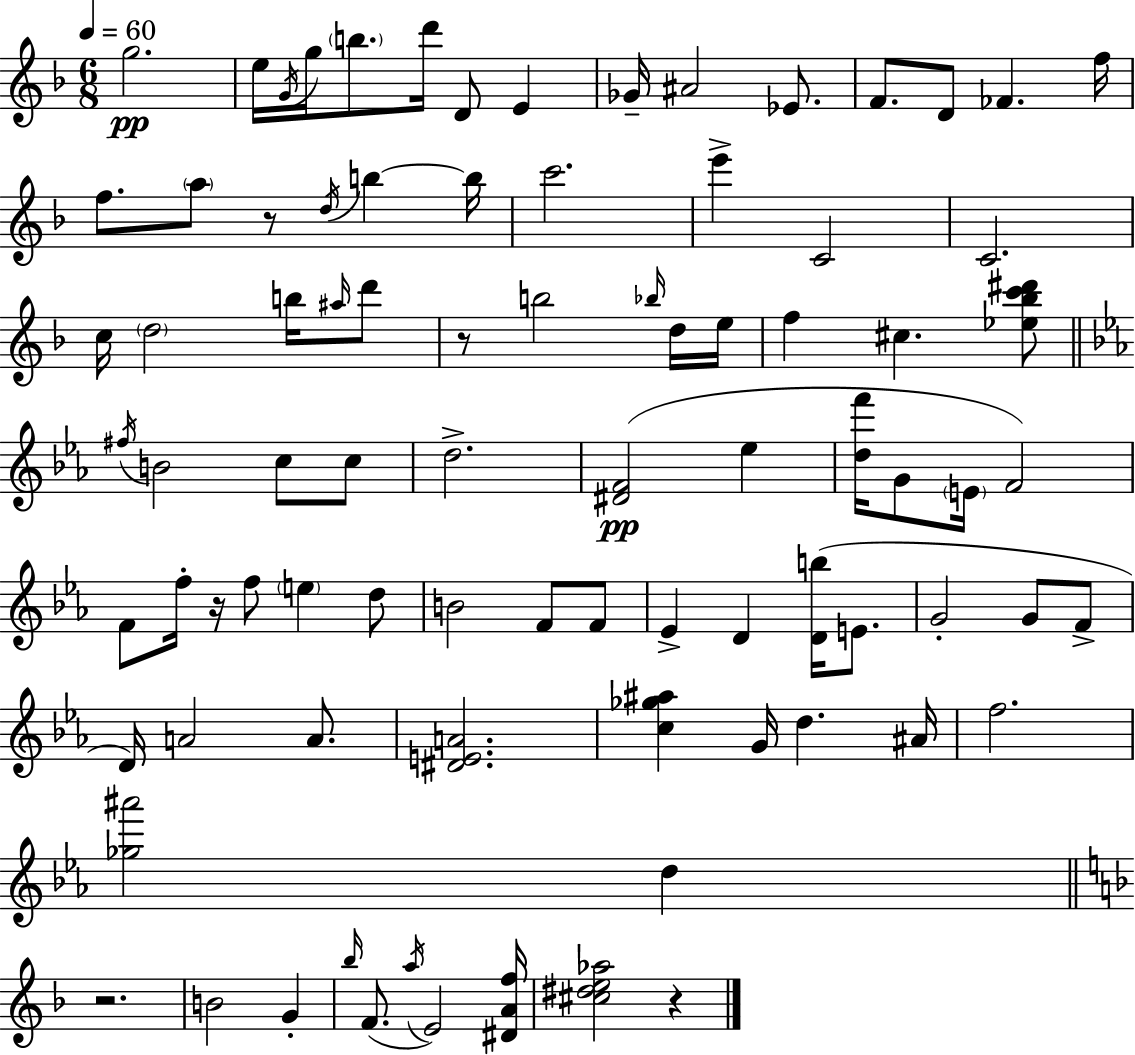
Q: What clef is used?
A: treble